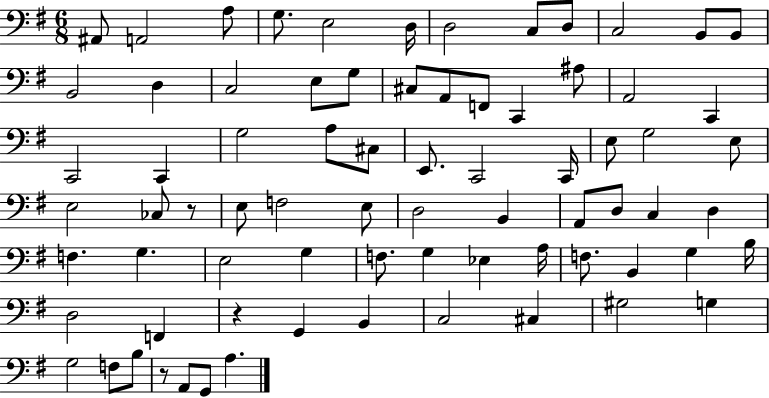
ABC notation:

X:1
T:
M:6/8
L:1/8
K:G clef=bass
^A,, =A,,4 =A, | G,3/2 E,4 D,/2 | D,4 C, D, | C,4 B,, B,, |
B,,4 D,2 | C,4 E, G, | ^C, A,, =F,, =C,,2 ^A, | A,,4 C,,2 |
C,,4 C,,2 | G,4 A, ^C, | E,,3/2 C,,4 C,,/2 | E, G,4 E, |
E,4 _C, z | E, =F,4 E, | D,4 B,,2 | A,, D, C,2 D,2 |
=F,3 G,3 | E,4 G,2 | =F,3/2 G,2 _E,2 A,/2 | =F,3/2 B,,2 G,2 B,/2 |
D,4 =F,,2 | z2 G,,2 B,,2 | C,4 ^C,2 | ^G,4 =G,2 |
G,4 =F, B, | z A,, G,, A,3 |]